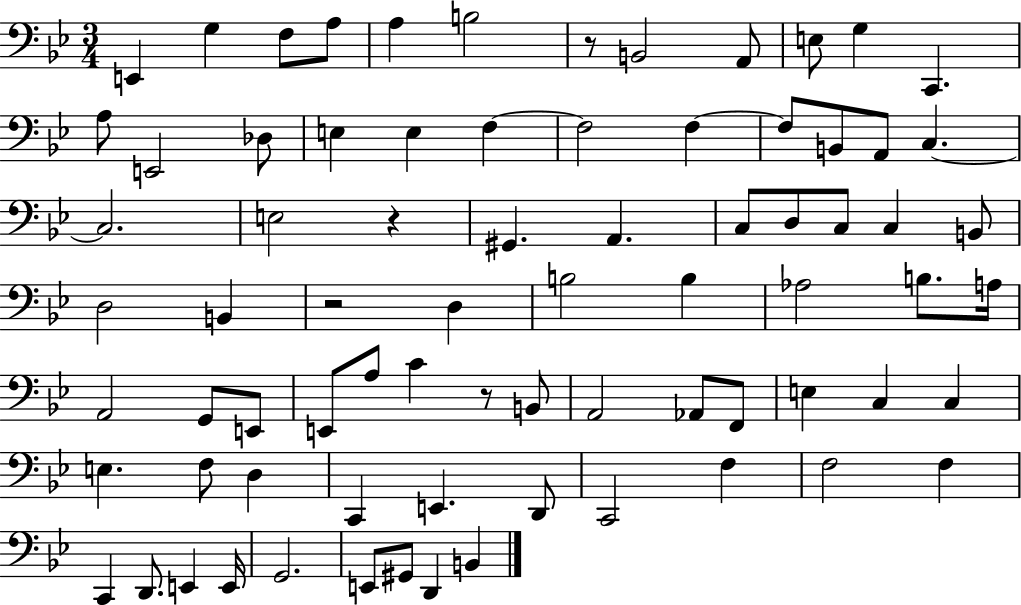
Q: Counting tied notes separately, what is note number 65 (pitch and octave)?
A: D2